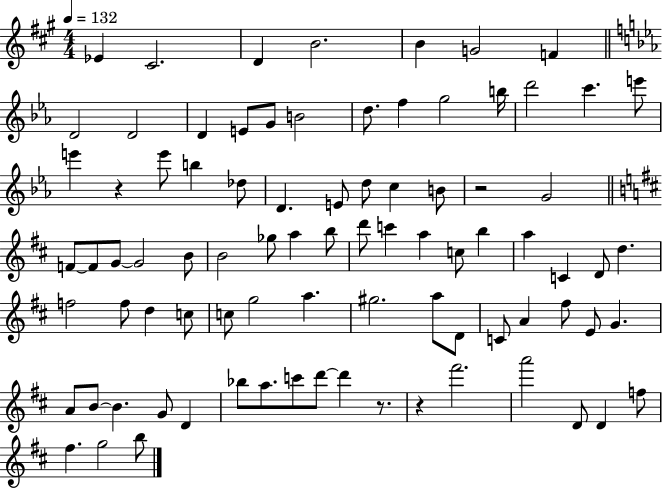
Eb4/q C#4/h. D4/q B4/h. B4/q G4/h F4/q D4/h D4/h D4/q E4/e G4/e B4/h D5/e. F5/q G5/h B5/s D6/h C6/q. E6/e E6/q R/q E6/e B5/q Db5/e D4/q. E4/e D5/e C5/q B4/e R/h G4/h F4/e F4/e G4/e G4/h B4/e B4/h Gb5/e A5/q B5/e D6/e C6/q A5/q C5/e B5/q A5/q C4/q D4/e D5/q. F5/h F5/e D5/q C5/e C5/e G5/h A5/q. G#5/h. A5/e D4/e C4/e A4/q F#5/e E4/e G4/q. A4/e B4/e B4/q. G4/e D4/q Bb5/e A5/e. C6/e D6/e D6/q R/e. R/q F#6/h. A6/h D4/e D4/q F5/e F#5/q. G5/h B5/e